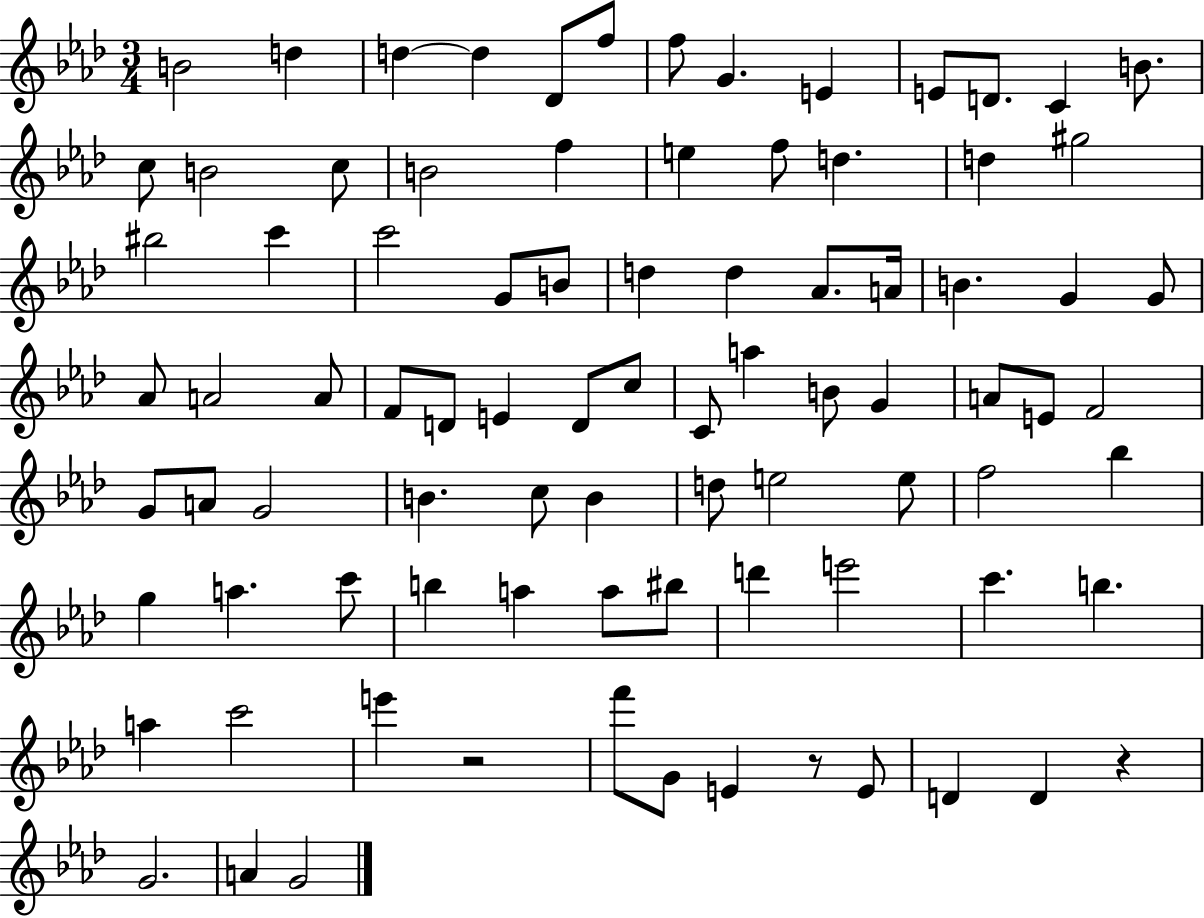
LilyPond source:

{
  \clef treble
  \numericTimeSignature
  \time 3/4
  \key aes \major
  b'2 d''4 | d''4~ d''4 des'8 f''8 | f''8 g'4. e'4 | e'8 d'8. c'4 b'8. | \break c''8 b'2 c''8 | b'2 f''4 | e''4 f''8 d''4. | d''4 gis''2 | \break bis''2 c'''4 | c'''2 g'8 b'8 | d''4 d''4 aes'8. a'16 | b'4. g'4 g'8 | \break aes'8 a'2 a'8 | f'8 d'8 e'4 d'8 c''8 | c'8 a''4 b'8 g'4 | a'8 e'8 f'2 | \break g'8 a'8 g'2 | b'4. c''8 b'4 | d''8 e''2 e''8 | f''2 bes''4 | \break g''4 a''4. c'''8 | b''4 a''4 a''8 bis''8 | d'''4 e'''2 | c'''4. b''4. | \break a''4 c'''2 | e'''4 r2 | f'''8 g'8 e'4 r8 e'8 | d'4 d'4 r4 | \break g'2. | a'4 g'2 | \bar "|."
}